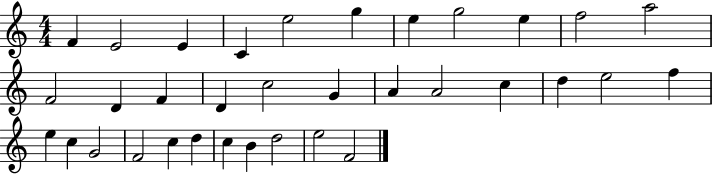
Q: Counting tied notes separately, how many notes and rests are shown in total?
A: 34